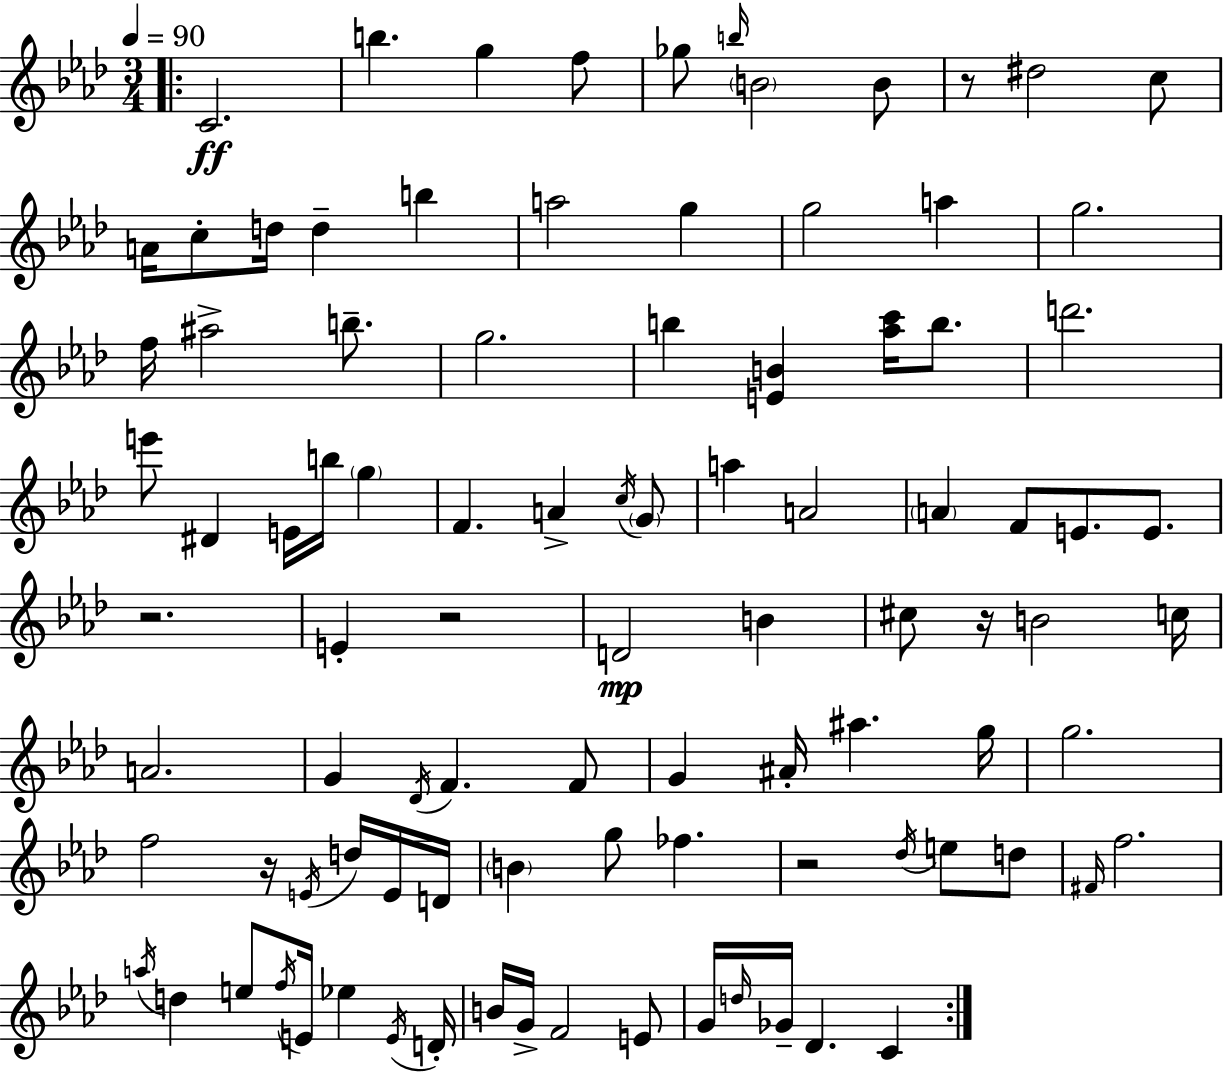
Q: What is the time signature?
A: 3/4